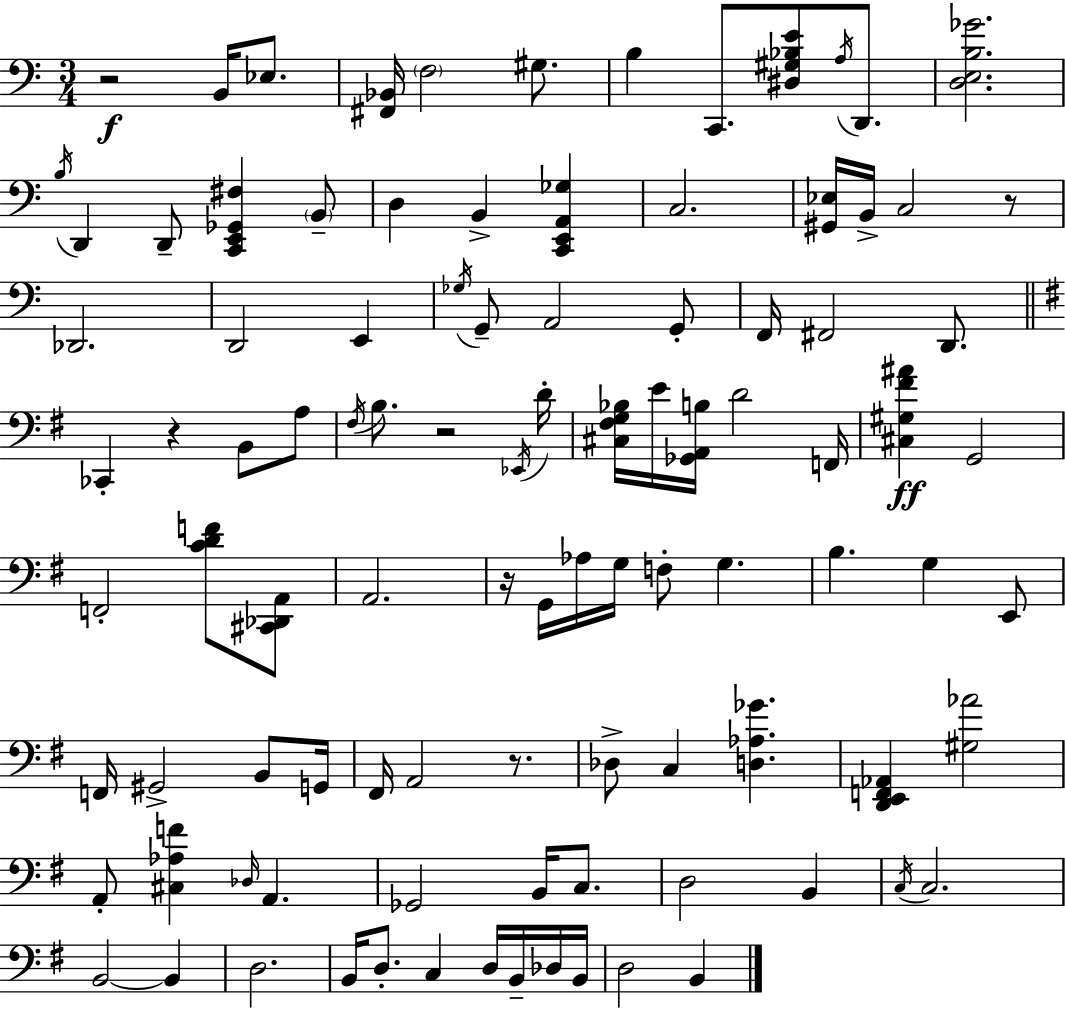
{
  \clef bass
  \numericTimeSignature
  \time 3/4
  \key c \major
  r2\f b,16 ees8. | <fis, bes,>16 \parenthesize f2 gis8. | b4 c,8. <dis gis bes e'>8 \acciaccatura { a16 } d,8. | <d e b ges'>2. | \break \acciaccatura { b16 } d,4 d,8-- <c, e, ges, fis>4 \parenthesize b,8-- | d4 b,4-> <c, e, a, ges>4 | c2. | <gis, ees>16 b,16-> c2 r8 | \break des,2. | d,2 e,4 | \acciaccatura { ges16 } g,8-- a,2 g,8-. | f,16 fis,2 d,8. | \break \bar "||" \break \key g \major ces,4-. r4 b,8 a8 | \acciaccatura { fis16 } b8. r2 \acciaccatura { ees,16 } d'16-. | <cis fis g bes>16 e'16 <ges, a, b>16 d'2 f,16 | <cis gis fis' ais'>4\ff g,2 | \break f,2-. <c' d' f'>8 <cis, des, a,>8 | a,2. | r16 g,16 aes16 g16 f8-. g4. | b4. g4 e,8 | \break f,16 gis,2-> b,8 g,16 | fis,16 a,2 r8. | des8-> c4 <d aes ges'>4. | <d, e, f, aes,>4 <gis aes'>2 | \break a,8-. <cis aes f'>4 \grace { des16 } a,4. | ges,2 b,16 c8. | d2 b,4 | \acciaccatura { c16 } c2. | \break b,2~ b,4 | d2. | b,16 d8.-. c4 d16 b,16-- des16 b,16 | d2 b,4 | \break \bar "|."
}